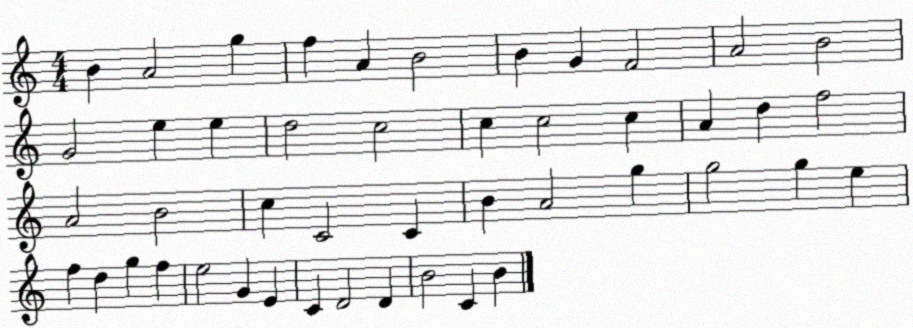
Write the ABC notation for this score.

X:1
T:
M:4/4
L:1/8
K:C
B2 A4 g2 | f2 A2 B4 | B2 G2 F4 | A4 B4 |
G4 e2 e2 | d4 c4 | c2 c4 c2 | A2 d2 f4 |
A4 B4 | c2 C4 C2 | B2 A4 g2 | g4 g2 e2 |
f2 d2 g2 f2 | e4 G2 E2 | C2 D4 D2 | B4 C2 B2 |]